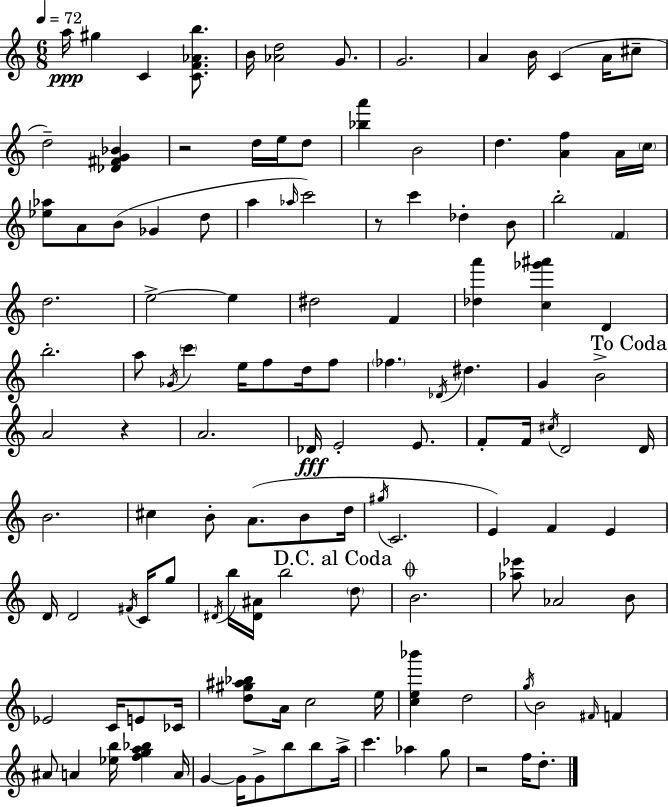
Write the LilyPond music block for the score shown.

{
  \clef treble
  \numericTimeSignature
  \time 6/8
  \key a \minor
  \tempo 4 = 72
  a''16\ppp gis''4 c'4 <c' f' aes' b''>8. | b'16 <aes' d''>2 g'8. | g'2. | a'4 b'16 c'4( a'16 cis''8-- | \break d''2--) <des' fis' g' bes'>4 | r2 d''16 e''16 d''8 | <bes'' a'''>4 b'2 | d''4. <a' f''>4 a'16 \parenthesize c''16 | \break <ees'' aes''>8 a'8 b'8( ges'4 d''8 | a''4 \grace { aes''16 }) c'''2 | r8 c'''4 des''4-. b'8 | b''2-. \parenthesize f'4 | \break d''2. | e''2->~ e''4 | dis''2 f'4 | <des'' a'''>4 <c'' ges''' ais'''>4 d'4 | \break b''2.-. | a''8 \acciaccatura { ges'16 } \parenthesize c'''4 e''16 f''8 d''16 f''8 | \parenthesize fes''4. \acciaccatura { des'16 } dis''4. | g'4 b'2-> | \break \once \override Score.RehearsalMark.break-visibility = #begin-of-line-invisible \once \override Score.RehearsalMark.self-alignment-X = #RIGHT \mark "To Coda" a'2 r4 | a'2. | des'16\fff e'2-. e'8. | f'8-. f'16 \acciaccatura { cis''16 } d'2 d'16 | \break b'2. | cis''4 b'8-. a'8.( b'8 d''16 | \acciaccatura { gis''16 } c'2. | e'4) f'4 e'4 | \break d'16 d'2 \acciaccatura { fis'16 } c'16 g''8 | \acciaccatura { dis'16 } b''16 <dis' ais'>16 b''2 \parenthesize d''8 | \once \override Score.RehearsalMark.break-visibility = #begin-of-line-invisible \once \override Score.RehearsalMark.self-alignment-X = #RIGHT \mark "D.C. al Coda" <>^\markup { \musicglyph "scripts.coda" } b'2. | <aes'' ees'''>8 aes'2 b'8 | \break ees'2 c'16 e'8 ces'16 | <d'' gis'' ais'' bes''>8 a'16 c''2 e''16 | <c'' e'' bes'''>4 d''2 | \acciaccatura { g''16 } b'2 \grace { fis'16 } f'4 | \break ais'8 a'4 <ees'' b''>16 <f'' g'' a'' bes''>4 a'16 | g'4~ g'16 g'8-> b''8 b''8 a''16-> | c'''4. aes''4 g''8 | r2 f''16 d''8.-. | \break \bar "|."
}